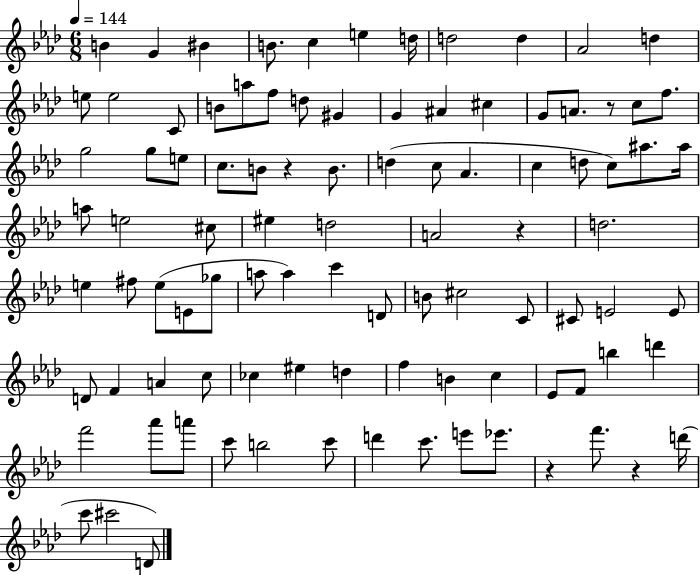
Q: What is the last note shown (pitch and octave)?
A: D4